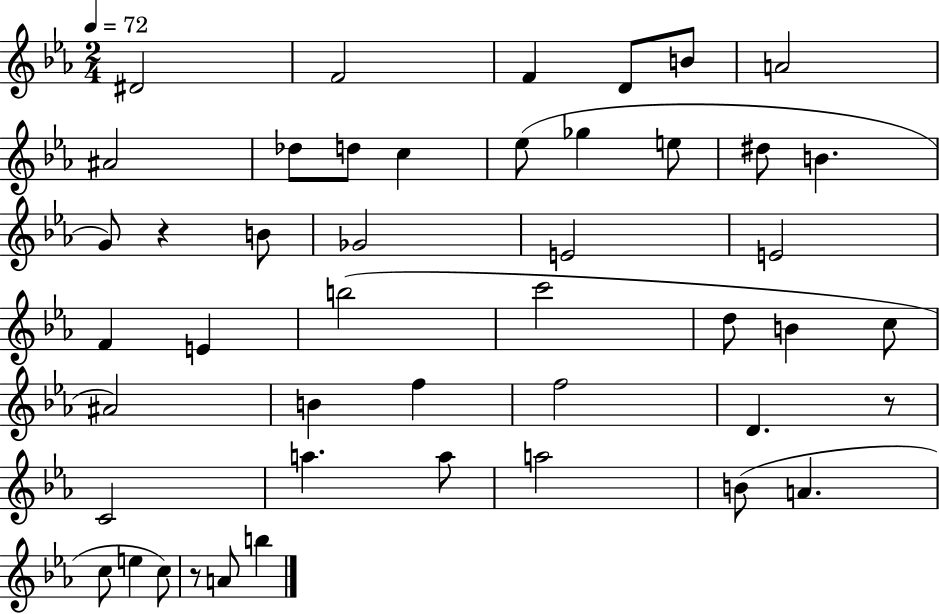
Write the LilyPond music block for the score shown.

{
  \clef treble
  \numericTimeSignature
  \time 2/4
  \key ees \major
  \tempo 4 = 72
  dis'2 | f'2 | f'4 d'8 b'8 | a'2 | \break ais'2 | des''8 d''8 c''4 | ees''8( ges''4 e''8 | dis''8 b'4. | \break g'8) r4 b'8 | ges'2 | e'2 | e'2 | \break f'4 e'4 | b''2( | c'''2 | d''8 b'4 c''8 | \break ais'2) | b'4 f''4 | f''2 | d'4. r8 | \break c'2 | a''4. a''8 | a''2 | b'8( a'4. | \break c''8 e''4 c''8) | r8 a'8 b''4 | \bar "|."
}